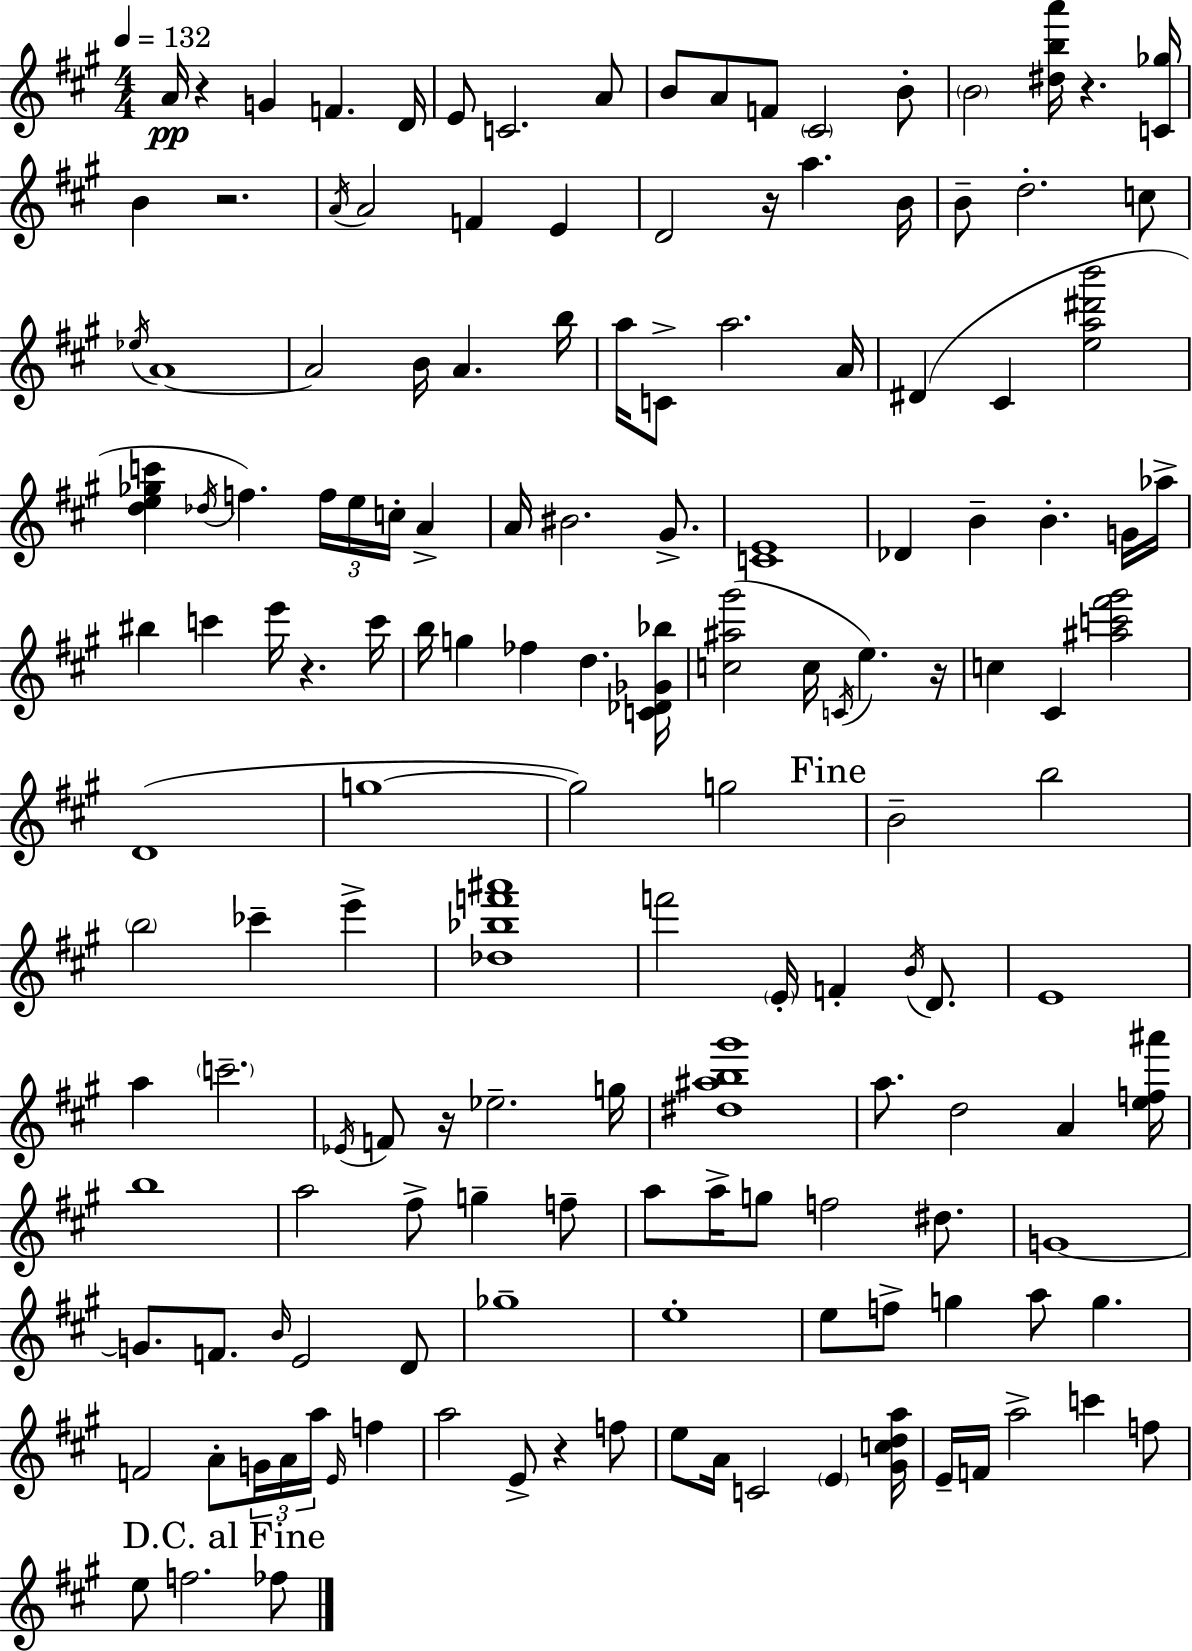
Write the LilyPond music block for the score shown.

{
  \clef treble
  \numericTimeSignature
  \time 4/4
  \key a \major
  \tempo 4 = 132
  a'16\pp r4 g'4 f'4. d'16 | e'8 c'2. a'8 | b'8 a'8 f'8 \parenthesize cis'2 b'8-. | \parenthesize b'2 <dis'' b'' a'''>16 r4. <c' ges''>16 | \break b'4 r2. | \acciaccatura { a'16 } a'2 f'4 e'4 | d'2 r16 a''4. b'16 | b'8-- d''2.-. c''8 | \break \acciaccatura { ees''16 } a'1~ | a'2 b'16 a'4. b''16 | a''16 c'8-> a''2. a'16 | dis'4( cis'4 <e'' a'' dis''' b'''>2 | \break <d'' e'' ges'' c'''>4 \acciaccatura { des''16 } f''4.) \tuplet 3/2 { f''16 e''16 c''16-. } a'4-> | a'16 bis'2. gis'8.-> | <c' e'>1 | des'4 b'4-- b'4.-. g'16 aes''16-> | \break bis''4 c'''4 e'''16 r4. c'''16 | b''16 g''4 fes''4 d''4. <c' des' ges' bes''>16 | <c'' ais'' gis'''>2( c''16 \acciaccatura { c'16 } e''4.) r16 | c''4 cis'4 <ais'' c''' fis''' gis'''>2 | \break d'1( | g''1~ | g''2) g''2 | \once \override Score.RehearsalMark.break-visibility = #begin-of-line-invisible \once \override Score.RehearsalMark.self-alignment-X = #RIGHT \mark "Fine" b'2-- b''2 | \break \parenthesize b''2 ces'''4-- e'''4-> | <des'' bes'' f''' ais'''>1 | f'''2 \parenthesize e'16-. f'4-. \acciaccatura { b'16 } d'8. | e'1 | \break a''4 \parenthesize c'''2.-- | \acciaccatura { ees'16 } f'8 r16 ees''2.-- g''16 | <dis'' ais'' b'' gis'''>1 | a''8. d''2 a'4 <e'' f'' ais'''>16 | \break b''1 | a''2 fis''8-> g''4-- f''8-- | a''8 a''16-> g''8 f''2 dis''8. | g'1~ | \break g'8. f'8. \grace { b'16 } e'2 d'8 | ges''1-- | e''1-. | e''8 f''8-> g''4 a''8 g''4. | \break f'2 a'8-. \tuplet 3/2 { g'16 a'16 a''16 } \grace { e'16 } f''4 | a''2 e'8-> r4 f''8 | e''8 a'16 c'2 \parenthesize e'4 <gis' c'' d'' a''>16 | e'16-- f'16 a''2-> c'''4 f''8 | \break e''8 f''2. fes''8 | \once \override Score.RehearsalMark.break-visibility = #begin-of-line-invisible \once \override Score.RehearsalMark.self-alignment-X = #RIGHT \mark "D.C. al Fine" \bar "|."
}